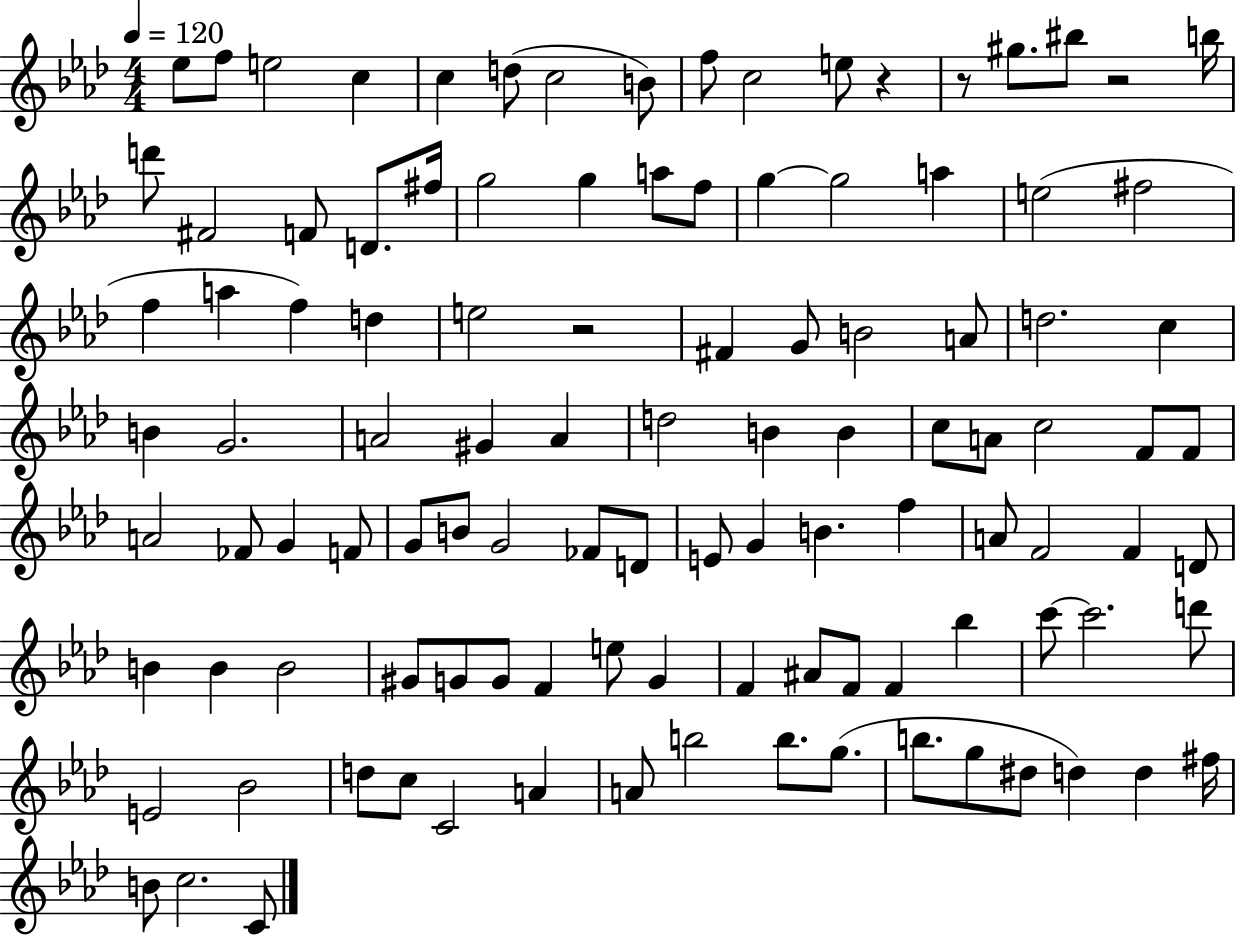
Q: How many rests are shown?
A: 4